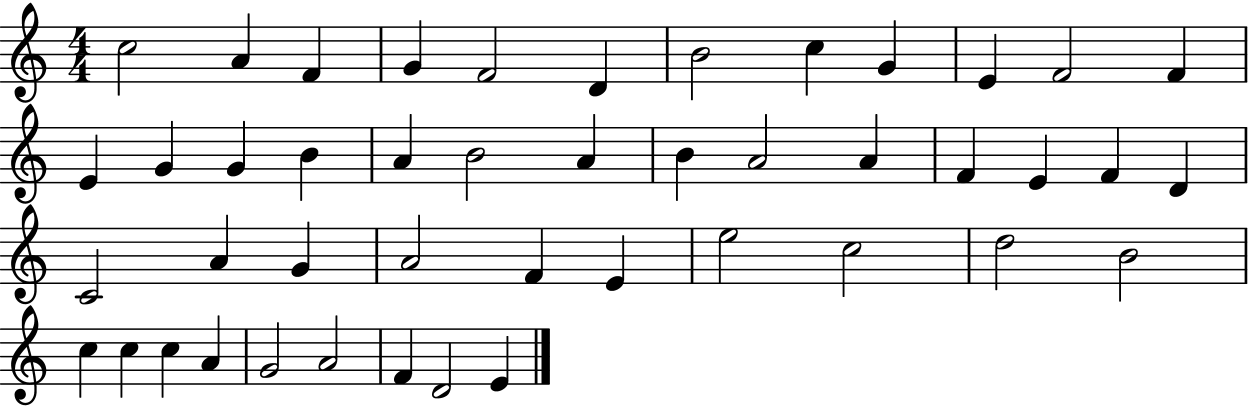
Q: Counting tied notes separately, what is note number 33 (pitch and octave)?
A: E5